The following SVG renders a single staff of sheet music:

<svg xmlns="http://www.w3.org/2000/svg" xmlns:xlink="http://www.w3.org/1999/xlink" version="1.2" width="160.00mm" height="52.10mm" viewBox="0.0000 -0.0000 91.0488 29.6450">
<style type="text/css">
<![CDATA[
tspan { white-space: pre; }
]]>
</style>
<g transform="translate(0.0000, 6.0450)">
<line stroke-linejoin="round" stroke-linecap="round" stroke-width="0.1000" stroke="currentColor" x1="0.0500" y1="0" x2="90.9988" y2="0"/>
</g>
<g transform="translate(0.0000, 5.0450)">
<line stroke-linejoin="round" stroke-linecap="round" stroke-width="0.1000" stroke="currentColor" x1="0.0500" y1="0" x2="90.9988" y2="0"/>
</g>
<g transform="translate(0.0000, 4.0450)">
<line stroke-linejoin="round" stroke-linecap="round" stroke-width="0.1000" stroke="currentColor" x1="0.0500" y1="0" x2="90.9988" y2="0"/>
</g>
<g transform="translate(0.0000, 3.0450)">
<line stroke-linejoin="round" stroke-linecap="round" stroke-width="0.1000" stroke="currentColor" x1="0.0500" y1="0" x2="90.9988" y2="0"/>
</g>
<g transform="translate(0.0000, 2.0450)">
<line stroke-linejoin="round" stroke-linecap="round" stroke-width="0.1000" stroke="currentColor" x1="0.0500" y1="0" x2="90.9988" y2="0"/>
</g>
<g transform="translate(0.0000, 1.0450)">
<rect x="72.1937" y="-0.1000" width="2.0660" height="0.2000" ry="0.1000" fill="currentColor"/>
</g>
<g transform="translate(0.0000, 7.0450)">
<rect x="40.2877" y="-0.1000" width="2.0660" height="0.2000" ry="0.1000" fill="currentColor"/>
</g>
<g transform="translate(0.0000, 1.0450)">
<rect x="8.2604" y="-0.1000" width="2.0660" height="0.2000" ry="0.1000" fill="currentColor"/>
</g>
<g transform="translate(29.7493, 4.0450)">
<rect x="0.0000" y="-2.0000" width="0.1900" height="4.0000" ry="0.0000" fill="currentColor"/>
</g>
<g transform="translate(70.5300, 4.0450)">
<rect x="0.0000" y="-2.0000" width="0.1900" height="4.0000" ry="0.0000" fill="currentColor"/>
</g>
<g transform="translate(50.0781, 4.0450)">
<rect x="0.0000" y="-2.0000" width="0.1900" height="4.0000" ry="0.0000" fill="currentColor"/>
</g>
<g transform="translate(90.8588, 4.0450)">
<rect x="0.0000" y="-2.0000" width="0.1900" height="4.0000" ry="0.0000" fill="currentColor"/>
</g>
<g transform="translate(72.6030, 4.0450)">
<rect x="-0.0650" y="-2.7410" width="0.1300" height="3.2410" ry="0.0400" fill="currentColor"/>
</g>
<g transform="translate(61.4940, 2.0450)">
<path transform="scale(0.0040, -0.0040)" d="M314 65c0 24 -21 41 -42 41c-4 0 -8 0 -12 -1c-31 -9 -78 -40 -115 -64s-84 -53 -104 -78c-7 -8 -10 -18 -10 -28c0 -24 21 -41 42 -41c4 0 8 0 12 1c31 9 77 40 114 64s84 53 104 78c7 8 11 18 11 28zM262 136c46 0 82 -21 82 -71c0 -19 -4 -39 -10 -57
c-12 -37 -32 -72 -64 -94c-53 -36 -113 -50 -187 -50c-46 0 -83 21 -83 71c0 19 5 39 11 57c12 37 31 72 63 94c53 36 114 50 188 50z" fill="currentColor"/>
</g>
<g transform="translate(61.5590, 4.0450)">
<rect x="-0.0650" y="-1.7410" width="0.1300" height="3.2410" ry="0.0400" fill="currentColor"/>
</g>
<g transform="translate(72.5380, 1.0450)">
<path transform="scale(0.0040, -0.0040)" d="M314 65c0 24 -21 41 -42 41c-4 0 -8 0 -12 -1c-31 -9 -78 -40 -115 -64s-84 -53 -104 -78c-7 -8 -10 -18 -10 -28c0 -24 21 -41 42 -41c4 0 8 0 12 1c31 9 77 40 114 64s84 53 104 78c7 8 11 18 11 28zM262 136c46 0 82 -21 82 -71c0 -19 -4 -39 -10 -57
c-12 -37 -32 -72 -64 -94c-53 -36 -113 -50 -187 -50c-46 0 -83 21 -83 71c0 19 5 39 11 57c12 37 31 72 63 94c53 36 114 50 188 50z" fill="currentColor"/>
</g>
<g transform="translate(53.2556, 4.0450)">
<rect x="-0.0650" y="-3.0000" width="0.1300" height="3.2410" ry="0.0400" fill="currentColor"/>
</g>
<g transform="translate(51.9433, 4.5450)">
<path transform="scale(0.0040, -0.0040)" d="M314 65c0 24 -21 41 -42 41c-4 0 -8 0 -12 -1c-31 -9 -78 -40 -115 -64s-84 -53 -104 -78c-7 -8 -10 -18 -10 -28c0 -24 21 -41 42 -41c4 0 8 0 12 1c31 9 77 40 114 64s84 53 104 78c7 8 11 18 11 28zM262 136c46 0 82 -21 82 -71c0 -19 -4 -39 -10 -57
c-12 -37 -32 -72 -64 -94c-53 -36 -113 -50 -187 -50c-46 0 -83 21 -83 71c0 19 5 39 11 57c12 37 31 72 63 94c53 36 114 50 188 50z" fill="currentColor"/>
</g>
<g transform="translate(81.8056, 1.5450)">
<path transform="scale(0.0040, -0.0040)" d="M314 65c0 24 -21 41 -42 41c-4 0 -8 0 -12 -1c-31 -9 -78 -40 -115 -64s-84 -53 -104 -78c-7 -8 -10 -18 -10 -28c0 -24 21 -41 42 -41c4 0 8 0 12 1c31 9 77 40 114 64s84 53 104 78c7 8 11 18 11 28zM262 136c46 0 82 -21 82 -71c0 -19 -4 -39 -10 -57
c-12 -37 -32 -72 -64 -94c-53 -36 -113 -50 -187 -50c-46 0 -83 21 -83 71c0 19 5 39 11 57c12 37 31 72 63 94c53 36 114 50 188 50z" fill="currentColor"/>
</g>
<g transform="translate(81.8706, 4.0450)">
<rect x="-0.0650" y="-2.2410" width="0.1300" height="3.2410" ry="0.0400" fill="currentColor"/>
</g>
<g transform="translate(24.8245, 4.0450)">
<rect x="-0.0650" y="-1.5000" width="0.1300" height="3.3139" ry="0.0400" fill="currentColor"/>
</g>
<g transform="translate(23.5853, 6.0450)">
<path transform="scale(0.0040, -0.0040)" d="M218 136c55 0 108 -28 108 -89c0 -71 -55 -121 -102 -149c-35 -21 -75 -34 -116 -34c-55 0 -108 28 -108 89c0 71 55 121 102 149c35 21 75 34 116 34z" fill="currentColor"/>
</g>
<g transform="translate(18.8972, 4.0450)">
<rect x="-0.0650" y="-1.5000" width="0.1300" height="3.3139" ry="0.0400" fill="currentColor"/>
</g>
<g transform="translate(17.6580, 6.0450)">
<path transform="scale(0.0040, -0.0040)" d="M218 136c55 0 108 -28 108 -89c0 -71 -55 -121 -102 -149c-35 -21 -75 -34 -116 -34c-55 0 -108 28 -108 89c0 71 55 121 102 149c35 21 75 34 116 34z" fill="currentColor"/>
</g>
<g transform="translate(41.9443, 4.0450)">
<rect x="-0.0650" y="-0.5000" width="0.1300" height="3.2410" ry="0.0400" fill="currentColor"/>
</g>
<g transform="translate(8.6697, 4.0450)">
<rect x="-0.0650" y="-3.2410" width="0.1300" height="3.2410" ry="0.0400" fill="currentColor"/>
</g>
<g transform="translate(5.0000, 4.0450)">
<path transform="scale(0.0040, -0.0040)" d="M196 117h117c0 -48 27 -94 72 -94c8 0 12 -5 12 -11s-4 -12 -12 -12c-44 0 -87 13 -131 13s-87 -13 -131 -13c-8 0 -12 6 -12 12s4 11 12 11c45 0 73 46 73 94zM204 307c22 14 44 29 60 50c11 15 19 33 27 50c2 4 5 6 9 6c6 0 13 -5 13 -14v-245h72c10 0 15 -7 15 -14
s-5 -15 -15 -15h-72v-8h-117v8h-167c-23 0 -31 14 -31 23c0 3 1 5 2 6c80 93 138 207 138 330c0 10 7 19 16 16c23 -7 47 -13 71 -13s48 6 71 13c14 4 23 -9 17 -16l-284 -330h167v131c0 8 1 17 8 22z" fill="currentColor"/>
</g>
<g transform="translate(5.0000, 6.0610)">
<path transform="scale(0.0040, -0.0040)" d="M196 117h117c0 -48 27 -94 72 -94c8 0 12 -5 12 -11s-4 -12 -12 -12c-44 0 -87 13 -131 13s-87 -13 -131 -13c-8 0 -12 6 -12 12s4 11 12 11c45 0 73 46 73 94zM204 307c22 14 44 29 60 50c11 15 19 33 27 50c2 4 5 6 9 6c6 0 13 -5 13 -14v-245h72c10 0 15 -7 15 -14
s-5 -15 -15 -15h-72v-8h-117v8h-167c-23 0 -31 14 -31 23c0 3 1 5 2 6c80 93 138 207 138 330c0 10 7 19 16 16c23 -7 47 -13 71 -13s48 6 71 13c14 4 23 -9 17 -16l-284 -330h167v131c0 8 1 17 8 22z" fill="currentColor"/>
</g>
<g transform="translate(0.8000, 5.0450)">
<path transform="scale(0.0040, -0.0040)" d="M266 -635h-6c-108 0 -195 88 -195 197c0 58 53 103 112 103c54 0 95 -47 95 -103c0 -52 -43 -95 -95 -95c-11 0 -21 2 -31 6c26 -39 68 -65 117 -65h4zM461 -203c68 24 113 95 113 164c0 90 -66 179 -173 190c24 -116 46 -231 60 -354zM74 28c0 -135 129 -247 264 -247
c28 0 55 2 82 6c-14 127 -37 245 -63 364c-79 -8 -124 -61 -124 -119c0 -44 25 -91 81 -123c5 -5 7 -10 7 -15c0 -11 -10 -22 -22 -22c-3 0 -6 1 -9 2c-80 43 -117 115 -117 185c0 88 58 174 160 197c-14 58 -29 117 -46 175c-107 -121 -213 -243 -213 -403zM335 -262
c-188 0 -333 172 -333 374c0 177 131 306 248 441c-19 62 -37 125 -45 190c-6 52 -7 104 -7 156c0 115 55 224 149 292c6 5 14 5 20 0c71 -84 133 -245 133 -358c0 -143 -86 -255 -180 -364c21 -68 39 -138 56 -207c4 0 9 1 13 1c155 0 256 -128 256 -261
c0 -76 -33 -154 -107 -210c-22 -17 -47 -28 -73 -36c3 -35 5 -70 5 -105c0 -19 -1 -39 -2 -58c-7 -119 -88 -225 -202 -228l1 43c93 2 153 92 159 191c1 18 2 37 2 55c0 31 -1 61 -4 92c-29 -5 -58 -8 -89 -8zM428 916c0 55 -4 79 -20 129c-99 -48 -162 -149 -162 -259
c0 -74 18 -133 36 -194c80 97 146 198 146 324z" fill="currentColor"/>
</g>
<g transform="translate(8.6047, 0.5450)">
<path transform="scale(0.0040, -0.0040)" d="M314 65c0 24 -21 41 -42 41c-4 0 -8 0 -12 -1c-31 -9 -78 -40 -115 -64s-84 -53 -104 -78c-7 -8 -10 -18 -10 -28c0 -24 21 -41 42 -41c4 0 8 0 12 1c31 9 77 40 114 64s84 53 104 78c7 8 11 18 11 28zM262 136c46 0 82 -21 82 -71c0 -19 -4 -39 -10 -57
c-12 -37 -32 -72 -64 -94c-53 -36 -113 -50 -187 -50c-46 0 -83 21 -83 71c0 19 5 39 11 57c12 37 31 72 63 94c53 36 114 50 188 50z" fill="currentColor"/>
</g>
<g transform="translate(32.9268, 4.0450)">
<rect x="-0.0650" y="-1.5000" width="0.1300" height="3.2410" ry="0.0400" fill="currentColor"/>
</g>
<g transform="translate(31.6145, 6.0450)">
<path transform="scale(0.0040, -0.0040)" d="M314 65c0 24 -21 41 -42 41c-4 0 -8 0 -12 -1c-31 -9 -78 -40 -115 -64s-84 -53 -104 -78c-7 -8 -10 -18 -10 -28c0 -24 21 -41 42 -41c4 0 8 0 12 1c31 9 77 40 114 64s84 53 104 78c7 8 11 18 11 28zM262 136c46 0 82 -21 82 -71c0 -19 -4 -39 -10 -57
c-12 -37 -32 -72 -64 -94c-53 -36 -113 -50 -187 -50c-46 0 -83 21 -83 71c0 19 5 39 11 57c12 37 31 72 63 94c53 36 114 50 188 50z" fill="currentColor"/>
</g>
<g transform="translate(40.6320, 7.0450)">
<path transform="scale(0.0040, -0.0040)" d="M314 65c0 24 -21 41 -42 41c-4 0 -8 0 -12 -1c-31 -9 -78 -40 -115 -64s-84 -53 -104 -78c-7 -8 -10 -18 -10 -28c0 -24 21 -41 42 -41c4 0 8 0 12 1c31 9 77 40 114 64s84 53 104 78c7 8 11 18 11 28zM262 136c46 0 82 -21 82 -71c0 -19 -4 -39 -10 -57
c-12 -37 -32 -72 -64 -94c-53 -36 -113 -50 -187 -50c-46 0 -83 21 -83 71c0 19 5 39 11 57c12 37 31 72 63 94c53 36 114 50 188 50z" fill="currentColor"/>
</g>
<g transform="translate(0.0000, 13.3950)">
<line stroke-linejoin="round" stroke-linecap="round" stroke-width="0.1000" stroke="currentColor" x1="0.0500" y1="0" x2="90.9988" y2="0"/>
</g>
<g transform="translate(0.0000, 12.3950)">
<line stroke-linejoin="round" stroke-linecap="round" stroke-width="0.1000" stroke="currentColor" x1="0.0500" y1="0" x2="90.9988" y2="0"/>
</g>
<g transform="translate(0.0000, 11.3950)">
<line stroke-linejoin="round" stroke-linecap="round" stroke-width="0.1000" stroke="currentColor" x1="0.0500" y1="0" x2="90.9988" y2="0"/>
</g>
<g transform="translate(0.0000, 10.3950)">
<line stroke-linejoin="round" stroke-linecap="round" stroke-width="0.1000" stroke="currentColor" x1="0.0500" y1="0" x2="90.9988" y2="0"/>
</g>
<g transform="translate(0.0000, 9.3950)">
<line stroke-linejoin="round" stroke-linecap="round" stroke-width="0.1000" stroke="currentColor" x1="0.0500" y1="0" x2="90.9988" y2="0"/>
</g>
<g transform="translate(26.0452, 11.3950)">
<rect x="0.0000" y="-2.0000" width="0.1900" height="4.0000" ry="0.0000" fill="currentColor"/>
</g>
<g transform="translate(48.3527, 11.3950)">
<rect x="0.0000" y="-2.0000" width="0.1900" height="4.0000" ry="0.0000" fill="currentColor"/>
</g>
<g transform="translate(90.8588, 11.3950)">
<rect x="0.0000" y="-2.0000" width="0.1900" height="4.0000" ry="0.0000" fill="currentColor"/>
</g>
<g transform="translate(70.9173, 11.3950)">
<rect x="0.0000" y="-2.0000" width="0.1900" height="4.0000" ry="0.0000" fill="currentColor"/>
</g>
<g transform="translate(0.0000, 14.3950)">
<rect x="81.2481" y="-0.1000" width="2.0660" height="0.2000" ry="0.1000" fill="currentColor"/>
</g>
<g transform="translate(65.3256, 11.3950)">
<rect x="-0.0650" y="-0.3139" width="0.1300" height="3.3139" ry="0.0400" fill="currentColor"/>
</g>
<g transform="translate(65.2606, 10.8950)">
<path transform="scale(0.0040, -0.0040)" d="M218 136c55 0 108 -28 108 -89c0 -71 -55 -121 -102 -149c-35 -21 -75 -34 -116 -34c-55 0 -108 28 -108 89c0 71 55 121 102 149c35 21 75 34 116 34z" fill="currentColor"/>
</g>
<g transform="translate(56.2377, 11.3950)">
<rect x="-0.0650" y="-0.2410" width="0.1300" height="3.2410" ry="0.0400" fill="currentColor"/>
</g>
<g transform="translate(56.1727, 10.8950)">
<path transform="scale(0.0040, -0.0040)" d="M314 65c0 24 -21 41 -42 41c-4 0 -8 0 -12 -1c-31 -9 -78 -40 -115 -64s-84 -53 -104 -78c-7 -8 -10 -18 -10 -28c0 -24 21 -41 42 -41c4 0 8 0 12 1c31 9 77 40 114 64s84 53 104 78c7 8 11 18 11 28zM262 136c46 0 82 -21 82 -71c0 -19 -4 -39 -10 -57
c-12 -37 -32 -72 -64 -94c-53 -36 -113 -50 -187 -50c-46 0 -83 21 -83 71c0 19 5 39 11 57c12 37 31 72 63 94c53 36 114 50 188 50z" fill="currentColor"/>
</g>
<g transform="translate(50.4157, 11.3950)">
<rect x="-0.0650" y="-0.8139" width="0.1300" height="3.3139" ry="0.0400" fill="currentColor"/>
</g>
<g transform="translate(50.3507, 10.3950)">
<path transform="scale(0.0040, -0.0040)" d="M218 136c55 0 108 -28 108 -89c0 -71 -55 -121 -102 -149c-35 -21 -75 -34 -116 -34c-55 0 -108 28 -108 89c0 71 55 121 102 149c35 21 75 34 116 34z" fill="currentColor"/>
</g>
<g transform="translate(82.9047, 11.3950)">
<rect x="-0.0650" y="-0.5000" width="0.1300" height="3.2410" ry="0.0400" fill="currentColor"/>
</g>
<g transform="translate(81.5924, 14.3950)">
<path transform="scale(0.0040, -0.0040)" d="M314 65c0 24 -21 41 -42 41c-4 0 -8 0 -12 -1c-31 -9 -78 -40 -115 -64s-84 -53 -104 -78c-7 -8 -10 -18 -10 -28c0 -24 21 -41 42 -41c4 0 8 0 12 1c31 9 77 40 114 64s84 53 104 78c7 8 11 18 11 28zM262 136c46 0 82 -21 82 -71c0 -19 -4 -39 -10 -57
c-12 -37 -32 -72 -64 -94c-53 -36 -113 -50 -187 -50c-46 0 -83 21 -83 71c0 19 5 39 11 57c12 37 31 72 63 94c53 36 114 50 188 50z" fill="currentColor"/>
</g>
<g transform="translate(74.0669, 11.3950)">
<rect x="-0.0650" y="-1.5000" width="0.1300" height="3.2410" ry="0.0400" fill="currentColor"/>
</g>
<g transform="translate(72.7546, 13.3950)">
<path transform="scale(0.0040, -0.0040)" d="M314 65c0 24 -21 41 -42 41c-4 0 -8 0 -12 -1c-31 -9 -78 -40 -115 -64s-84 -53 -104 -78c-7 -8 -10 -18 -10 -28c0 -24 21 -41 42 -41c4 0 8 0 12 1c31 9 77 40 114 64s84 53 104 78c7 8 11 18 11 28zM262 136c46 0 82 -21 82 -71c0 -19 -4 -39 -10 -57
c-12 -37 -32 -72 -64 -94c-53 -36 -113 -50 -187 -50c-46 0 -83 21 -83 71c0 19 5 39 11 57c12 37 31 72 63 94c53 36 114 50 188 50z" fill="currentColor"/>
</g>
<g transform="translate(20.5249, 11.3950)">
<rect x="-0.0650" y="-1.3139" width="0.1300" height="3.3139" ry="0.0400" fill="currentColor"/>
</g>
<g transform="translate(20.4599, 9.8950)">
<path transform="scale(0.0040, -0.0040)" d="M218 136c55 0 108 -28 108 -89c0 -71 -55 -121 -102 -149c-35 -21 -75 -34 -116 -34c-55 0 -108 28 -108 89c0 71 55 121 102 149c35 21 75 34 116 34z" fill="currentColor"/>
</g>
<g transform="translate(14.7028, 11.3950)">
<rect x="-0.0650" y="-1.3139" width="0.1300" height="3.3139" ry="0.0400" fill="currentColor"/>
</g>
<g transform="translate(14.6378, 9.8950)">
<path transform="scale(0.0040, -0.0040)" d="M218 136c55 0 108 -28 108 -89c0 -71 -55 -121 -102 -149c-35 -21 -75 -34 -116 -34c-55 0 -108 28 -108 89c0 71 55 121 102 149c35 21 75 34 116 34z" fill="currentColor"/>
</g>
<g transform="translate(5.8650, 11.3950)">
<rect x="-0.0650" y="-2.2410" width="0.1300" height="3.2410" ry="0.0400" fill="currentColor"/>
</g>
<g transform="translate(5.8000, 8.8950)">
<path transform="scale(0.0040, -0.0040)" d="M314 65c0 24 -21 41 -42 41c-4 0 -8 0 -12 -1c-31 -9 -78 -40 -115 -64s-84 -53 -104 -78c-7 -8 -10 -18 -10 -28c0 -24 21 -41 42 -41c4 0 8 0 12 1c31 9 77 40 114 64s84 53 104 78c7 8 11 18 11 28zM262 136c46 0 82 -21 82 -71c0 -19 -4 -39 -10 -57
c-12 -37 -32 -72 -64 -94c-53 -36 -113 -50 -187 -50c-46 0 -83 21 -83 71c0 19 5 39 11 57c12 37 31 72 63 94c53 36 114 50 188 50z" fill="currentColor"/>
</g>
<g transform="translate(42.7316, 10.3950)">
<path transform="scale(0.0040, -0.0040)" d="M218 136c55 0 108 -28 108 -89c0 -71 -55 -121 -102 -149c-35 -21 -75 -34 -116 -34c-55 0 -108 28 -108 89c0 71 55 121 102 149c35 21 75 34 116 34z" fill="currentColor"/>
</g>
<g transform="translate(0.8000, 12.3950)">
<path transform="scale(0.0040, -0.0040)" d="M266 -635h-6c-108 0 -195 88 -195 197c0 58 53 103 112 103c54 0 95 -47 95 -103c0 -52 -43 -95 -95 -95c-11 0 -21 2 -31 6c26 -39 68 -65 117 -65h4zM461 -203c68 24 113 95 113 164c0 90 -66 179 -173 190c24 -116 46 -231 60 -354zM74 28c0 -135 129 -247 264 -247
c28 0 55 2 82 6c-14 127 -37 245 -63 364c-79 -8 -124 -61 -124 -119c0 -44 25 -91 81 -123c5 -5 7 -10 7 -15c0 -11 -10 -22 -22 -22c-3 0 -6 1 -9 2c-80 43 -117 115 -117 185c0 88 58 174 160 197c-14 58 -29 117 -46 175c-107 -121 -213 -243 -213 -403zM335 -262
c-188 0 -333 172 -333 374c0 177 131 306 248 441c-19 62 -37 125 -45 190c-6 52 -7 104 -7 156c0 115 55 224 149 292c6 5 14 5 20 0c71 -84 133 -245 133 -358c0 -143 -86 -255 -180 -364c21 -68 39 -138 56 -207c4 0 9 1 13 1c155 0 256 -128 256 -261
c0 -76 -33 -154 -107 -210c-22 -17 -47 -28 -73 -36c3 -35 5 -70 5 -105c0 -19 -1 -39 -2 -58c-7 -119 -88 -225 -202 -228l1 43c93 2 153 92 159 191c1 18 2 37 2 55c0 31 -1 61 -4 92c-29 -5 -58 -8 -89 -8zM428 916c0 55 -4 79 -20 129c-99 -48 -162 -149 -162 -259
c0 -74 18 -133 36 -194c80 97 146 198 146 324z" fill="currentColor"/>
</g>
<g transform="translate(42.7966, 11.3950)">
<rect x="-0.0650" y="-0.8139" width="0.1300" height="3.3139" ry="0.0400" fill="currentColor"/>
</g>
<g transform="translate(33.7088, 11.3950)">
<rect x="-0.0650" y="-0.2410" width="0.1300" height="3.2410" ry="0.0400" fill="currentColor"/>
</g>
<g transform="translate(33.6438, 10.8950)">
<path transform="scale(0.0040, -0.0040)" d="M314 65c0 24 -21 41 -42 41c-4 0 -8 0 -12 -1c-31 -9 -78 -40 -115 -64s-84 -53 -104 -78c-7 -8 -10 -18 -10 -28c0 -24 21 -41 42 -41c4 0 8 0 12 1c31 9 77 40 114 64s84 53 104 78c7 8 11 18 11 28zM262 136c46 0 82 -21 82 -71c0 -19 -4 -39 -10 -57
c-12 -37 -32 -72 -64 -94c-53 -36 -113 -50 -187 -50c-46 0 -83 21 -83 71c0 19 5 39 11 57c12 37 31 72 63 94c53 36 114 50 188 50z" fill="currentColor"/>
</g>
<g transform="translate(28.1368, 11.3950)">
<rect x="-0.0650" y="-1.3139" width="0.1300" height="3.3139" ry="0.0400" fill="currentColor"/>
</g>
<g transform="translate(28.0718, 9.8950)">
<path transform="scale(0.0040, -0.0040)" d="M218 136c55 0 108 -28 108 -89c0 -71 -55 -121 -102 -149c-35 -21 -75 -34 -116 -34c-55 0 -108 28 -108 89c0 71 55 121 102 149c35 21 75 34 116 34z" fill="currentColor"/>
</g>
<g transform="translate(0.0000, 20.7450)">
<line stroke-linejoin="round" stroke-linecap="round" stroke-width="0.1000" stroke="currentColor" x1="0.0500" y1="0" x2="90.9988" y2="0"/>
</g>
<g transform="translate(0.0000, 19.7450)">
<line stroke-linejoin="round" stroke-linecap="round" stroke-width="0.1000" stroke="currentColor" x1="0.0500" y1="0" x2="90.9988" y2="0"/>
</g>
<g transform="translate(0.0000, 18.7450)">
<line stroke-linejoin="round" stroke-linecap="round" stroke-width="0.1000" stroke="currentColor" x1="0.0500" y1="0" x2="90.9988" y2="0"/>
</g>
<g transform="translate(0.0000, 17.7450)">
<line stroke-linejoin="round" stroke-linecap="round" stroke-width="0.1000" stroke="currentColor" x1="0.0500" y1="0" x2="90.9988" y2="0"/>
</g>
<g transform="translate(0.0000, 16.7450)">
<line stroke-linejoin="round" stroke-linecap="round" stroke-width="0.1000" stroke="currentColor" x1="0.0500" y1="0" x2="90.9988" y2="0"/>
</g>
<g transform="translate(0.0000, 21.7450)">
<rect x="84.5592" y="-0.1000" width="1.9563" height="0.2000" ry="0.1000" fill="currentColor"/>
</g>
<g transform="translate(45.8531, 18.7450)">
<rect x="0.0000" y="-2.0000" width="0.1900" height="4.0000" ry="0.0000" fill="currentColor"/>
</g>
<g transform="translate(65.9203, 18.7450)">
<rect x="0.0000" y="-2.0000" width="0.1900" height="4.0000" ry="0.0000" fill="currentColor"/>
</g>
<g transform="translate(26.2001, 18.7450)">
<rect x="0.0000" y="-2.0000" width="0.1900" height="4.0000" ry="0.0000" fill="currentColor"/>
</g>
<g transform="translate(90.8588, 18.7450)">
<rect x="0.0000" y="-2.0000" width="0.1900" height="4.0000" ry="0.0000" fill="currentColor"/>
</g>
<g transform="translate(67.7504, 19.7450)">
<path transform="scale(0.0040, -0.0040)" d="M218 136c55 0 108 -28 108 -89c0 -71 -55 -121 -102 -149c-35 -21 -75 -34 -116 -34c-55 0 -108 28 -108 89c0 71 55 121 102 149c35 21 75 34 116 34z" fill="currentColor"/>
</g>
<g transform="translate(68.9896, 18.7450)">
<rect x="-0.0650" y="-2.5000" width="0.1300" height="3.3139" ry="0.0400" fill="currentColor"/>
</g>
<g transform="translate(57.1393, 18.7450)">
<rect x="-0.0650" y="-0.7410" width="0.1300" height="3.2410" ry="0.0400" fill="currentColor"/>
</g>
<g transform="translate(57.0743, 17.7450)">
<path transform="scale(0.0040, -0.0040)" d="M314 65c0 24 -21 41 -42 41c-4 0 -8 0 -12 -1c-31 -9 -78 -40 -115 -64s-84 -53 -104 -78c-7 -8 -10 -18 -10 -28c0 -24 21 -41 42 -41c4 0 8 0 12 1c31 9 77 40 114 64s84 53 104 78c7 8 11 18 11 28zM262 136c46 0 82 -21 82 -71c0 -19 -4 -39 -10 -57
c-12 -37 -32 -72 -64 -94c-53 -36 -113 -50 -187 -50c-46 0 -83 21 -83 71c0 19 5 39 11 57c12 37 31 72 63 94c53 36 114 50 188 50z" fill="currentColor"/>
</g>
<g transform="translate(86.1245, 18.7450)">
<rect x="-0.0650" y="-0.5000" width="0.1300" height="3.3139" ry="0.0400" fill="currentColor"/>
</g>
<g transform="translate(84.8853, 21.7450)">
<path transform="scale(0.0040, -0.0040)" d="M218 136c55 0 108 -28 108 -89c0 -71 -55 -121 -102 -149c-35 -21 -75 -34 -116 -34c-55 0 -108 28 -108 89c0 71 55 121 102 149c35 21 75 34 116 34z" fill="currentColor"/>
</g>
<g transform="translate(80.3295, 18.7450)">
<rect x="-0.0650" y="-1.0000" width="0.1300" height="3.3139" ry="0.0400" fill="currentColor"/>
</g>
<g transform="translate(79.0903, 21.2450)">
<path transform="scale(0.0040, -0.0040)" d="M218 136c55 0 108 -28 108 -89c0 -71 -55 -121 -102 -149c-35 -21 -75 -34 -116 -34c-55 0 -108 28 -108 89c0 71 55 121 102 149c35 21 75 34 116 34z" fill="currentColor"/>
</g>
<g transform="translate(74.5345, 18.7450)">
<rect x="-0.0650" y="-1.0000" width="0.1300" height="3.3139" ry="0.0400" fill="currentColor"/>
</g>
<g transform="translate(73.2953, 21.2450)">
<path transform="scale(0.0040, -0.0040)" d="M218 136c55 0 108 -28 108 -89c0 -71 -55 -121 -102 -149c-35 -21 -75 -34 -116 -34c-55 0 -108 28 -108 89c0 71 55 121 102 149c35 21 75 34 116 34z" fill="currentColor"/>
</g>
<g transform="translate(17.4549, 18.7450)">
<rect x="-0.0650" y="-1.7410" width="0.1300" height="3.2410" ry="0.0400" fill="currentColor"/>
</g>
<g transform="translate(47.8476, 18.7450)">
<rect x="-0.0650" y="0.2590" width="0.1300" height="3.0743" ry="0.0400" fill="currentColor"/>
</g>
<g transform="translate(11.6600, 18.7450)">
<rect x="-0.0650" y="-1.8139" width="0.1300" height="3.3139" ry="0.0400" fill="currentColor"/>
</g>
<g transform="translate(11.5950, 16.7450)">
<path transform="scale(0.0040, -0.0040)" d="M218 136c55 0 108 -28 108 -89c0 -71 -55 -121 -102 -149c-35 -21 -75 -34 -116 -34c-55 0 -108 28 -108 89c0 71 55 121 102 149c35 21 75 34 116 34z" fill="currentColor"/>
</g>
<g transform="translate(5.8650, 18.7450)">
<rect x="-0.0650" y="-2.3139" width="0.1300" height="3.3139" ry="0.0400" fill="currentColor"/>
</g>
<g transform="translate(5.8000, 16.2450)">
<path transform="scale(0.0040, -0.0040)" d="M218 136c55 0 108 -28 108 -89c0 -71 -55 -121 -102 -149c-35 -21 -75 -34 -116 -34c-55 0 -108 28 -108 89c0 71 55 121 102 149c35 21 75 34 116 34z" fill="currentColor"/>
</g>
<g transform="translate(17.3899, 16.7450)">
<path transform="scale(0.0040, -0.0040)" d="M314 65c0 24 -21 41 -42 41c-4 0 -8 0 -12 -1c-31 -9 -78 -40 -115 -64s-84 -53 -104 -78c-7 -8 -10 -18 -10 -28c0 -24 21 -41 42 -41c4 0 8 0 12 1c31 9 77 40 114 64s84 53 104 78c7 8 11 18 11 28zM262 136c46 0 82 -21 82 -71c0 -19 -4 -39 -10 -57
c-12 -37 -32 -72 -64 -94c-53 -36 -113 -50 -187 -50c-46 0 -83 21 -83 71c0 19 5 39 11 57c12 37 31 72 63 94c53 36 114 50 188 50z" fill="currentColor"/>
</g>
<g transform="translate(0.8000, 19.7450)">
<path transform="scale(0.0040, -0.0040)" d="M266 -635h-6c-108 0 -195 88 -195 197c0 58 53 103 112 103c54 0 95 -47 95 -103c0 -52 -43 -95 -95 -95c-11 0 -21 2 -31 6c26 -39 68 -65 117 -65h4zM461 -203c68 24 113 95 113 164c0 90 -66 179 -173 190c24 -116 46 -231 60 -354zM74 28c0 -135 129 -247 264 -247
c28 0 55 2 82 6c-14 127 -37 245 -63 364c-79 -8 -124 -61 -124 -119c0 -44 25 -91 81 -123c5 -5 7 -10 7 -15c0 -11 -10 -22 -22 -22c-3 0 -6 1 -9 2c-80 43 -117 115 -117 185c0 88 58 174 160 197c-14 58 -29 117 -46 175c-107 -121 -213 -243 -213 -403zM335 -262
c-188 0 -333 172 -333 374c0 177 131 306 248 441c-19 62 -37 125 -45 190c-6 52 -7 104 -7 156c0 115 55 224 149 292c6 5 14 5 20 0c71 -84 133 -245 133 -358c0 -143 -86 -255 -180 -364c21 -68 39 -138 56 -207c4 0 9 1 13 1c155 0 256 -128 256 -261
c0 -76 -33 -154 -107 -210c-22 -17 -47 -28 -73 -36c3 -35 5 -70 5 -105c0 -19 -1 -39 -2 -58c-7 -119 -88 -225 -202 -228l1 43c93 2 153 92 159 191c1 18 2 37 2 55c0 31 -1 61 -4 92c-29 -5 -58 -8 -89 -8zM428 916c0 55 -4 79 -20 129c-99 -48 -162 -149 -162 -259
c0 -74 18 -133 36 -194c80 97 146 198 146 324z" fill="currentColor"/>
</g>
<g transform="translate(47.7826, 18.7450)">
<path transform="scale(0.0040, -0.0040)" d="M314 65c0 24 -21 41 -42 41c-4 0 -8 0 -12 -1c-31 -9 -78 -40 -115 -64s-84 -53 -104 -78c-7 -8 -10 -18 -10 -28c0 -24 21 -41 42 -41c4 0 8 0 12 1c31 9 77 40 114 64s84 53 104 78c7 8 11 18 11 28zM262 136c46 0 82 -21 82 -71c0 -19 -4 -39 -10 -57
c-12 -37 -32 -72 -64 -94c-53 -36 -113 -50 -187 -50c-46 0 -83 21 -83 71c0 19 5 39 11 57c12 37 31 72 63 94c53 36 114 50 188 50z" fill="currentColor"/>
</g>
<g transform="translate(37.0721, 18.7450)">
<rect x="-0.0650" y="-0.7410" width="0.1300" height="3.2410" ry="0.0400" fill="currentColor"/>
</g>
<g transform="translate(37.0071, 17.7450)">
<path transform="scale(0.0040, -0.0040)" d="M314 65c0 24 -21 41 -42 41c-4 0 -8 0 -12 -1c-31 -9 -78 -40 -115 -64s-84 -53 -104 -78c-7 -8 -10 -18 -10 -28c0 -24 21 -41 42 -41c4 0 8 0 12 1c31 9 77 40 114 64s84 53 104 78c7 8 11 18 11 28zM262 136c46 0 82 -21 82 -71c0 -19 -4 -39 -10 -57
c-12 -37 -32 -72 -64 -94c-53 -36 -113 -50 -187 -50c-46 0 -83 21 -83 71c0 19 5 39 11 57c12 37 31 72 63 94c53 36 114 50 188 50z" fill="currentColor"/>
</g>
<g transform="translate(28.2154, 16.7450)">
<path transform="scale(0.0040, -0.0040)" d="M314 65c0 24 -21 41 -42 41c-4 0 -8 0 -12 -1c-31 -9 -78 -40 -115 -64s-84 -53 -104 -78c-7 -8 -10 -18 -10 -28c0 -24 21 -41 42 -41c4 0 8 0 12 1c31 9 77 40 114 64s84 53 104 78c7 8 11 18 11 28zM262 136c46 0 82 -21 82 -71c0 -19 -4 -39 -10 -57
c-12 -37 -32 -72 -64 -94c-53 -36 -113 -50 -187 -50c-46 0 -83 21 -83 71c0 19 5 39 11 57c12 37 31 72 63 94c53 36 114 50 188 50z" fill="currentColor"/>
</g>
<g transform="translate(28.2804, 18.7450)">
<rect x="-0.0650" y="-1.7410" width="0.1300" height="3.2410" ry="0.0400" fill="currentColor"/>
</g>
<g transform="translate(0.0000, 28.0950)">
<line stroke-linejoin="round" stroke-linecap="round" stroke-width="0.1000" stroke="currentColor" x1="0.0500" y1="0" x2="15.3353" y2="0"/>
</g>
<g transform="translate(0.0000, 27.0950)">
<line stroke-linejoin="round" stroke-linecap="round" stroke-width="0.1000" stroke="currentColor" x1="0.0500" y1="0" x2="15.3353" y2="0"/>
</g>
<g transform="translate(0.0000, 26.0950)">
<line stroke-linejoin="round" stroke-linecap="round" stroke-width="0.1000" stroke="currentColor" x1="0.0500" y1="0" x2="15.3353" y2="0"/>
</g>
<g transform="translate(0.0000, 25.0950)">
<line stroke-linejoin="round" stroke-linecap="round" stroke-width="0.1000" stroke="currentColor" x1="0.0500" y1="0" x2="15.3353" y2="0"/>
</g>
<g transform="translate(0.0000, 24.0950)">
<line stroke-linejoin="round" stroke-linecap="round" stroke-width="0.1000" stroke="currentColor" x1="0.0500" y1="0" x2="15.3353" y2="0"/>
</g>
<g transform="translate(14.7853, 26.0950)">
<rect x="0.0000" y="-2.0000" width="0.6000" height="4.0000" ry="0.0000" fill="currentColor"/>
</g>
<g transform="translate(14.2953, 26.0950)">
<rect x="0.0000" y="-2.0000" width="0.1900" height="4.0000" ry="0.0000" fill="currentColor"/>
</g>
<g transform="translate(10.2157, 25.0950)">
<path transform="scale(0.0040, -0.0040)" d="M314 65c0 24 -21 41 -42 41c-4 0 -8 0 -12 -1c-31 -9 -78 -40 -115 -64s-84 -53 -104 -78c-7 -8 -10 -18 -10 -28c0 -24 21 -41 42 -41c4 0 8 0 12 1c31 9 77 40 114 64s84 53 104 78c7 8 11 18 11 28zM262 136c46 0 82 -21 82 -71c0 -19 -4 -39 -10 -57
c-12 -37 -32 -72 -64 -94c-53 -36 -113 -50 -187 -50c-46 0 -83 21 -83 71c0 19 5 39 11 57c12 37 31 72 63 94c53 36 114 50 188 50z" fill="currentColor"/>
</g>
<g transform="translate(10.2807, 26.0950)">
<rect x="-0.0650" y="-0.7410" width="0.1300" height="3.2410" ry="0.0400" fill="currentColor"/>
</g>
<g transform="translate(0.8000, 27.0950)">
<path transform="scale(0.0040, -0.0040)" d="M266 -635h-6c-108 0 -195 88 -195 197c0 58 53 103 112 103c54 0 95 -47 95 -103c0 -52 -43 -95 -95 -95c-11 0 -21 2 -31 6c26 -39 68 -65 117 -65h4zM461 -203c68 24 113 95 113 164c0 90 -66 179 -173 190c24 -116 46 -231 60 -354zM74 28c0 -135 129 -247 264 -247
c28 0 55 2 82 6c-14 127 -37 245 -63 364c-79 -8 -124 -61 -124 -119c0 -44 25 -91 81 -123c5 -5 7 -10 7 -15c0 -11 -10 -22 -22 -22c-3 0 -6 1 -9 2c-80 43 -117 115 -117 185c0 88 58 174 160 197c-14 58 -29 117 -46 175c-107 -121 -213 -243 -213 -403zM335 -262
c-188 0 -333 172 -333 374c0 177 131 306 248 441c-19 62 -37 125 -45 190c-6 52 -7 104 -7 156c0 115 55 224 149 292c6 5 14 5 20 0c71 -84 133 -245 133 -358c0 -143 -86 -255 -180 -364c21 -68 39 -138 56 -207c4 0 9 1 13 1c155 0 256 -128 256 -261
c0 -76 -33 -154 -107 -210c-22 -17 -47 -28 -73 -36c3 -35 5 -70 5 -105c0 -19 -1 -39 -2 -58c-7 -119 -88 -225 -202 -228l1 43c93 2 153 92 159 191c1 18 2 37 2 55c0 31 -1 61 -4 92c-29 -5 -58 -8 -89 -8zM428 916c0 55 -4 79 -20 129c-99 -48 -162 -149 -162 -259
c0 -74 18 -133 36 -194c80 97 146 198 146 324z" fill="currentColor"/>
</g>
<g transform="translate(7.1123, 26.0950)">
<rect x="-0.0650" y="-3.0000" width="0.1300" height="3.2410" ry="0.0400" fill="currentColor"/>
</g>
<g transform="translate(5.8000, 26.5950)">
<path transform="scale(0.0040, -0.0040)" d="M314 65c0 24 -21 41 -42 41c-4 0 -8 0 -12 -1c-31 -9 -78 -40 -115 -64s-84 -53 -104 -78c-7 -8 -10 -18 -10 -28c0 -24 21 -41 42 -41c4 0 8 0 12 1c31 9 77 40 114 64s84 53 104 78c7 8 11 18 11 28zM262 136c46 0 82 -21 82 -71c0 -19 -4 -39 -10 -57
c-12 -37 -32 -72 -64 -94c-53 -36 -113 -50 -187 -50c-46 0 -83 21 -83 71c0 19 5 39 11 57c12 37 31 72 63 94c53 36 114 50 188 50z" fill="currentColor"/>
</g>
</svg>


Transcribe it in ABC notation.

X:1
T:
M:4/4
L:1/8
K:C
b4 E2 E2 | E4 C4 | A4 f4 | a4 g4 |
g4 e2 e2 | e2 c4 d2 | d2 c4 c2 | E4 C4 |
g2 f2 f4 | f4 d4 | B4 d4 | G2 D2 D2 C2 |
A4 d4 |]